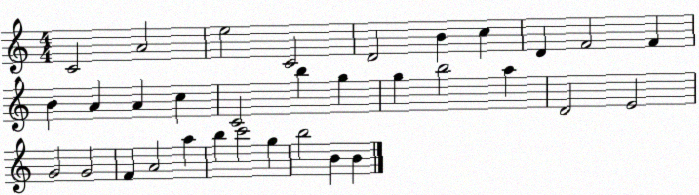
X:1
T:
M:4/4
L:1/8
K:C
C4 A4 | e4 C4 | D4 B2 c2 | D2 F4 F2 |
B2 A2 A2 c2 | C4 b2 g2 | g2 b4 a2 | D4 E4 |
G4 G4 | F2 A4 a2 | b2 c'4 g2 | b4 B2 B2 |]